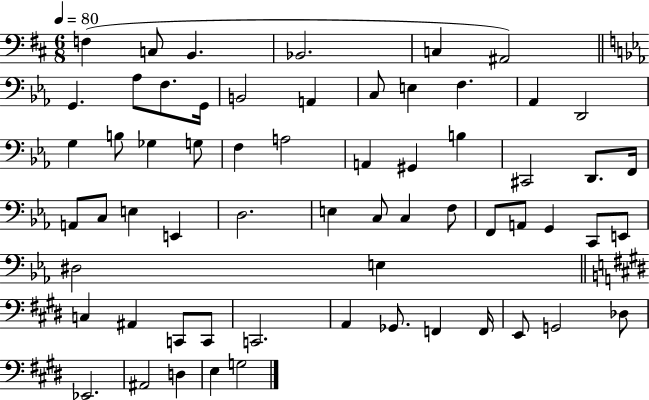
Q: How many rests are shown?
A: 0